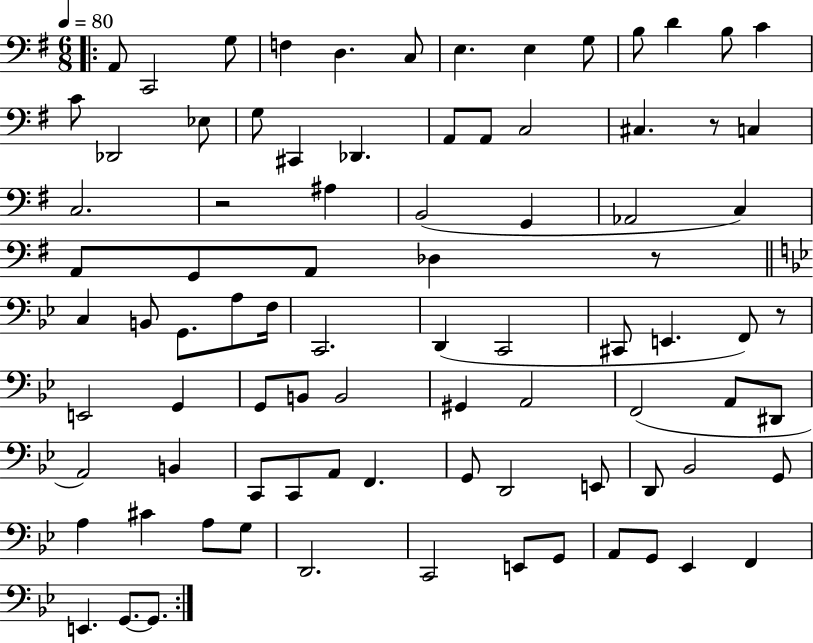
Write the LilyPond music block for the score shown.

{
  \clef bass
  \numericTimeSignature
  \time 6/8
  \key g \major
  \tempo 4 = 80
  \repeat volta 2 { \bar ".|:" a,8 c,2 g8 | f4 d4. c8 | e4. e4 g8 | b8 d'4 b8 c'4 | \break c'8 des,2 ees8 | g8 cis,4 des,4. | a,8 a,8 c2 | cis4. r8 c4 | \break c2. | r2 ais4 | b,2( g,4 | aes,2 c4) | \break a,8 g,8 a,8 des4 r8 | \bar "||" \break \key bes \major c4 b,8 g,8. a8 f16 | c,2. | d,4( c,2 | cis,8 e,4. f,8) r8 | \break e,2 g,4 | g,8 b,8 b,2 | gis,4 a,2 | f,2( a,8 dis,8 | \break a,2) b,4 | c,8 c,8 a,8 f,4. | g,8 d,2 e,8 | d,8 bes,2 g,8 | \break a4 cis'4 a8 g8 | d,2. | c,2 e,8 g,8 | a,8 g,8 ees,4 f,4 | \break e,4. g,8.~ g,8. | }
}